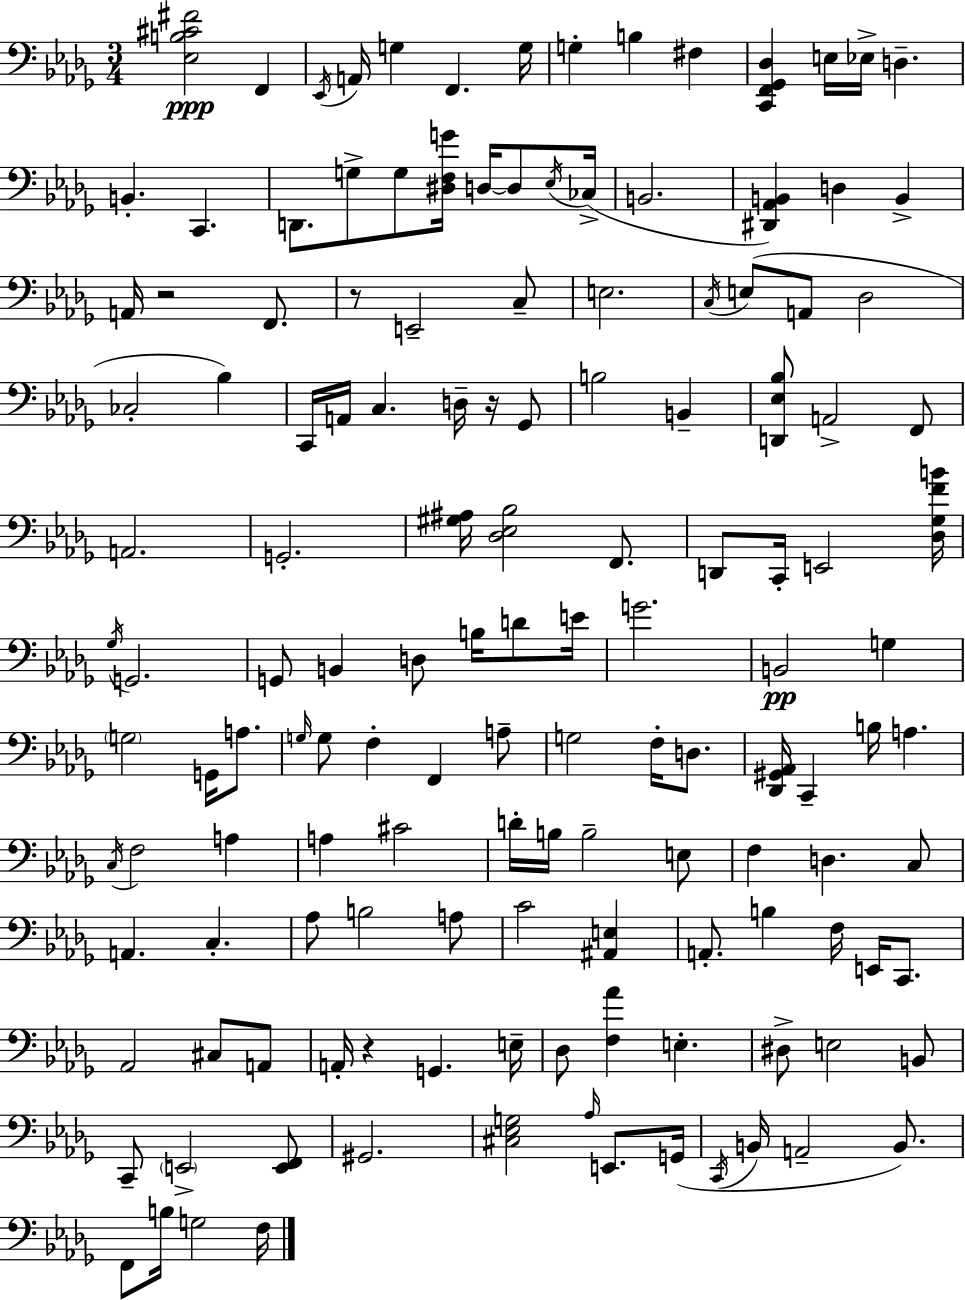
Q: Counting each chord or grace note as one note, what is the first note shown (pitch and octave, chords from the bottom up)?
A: [Eb3,B3,C#4,F#4]